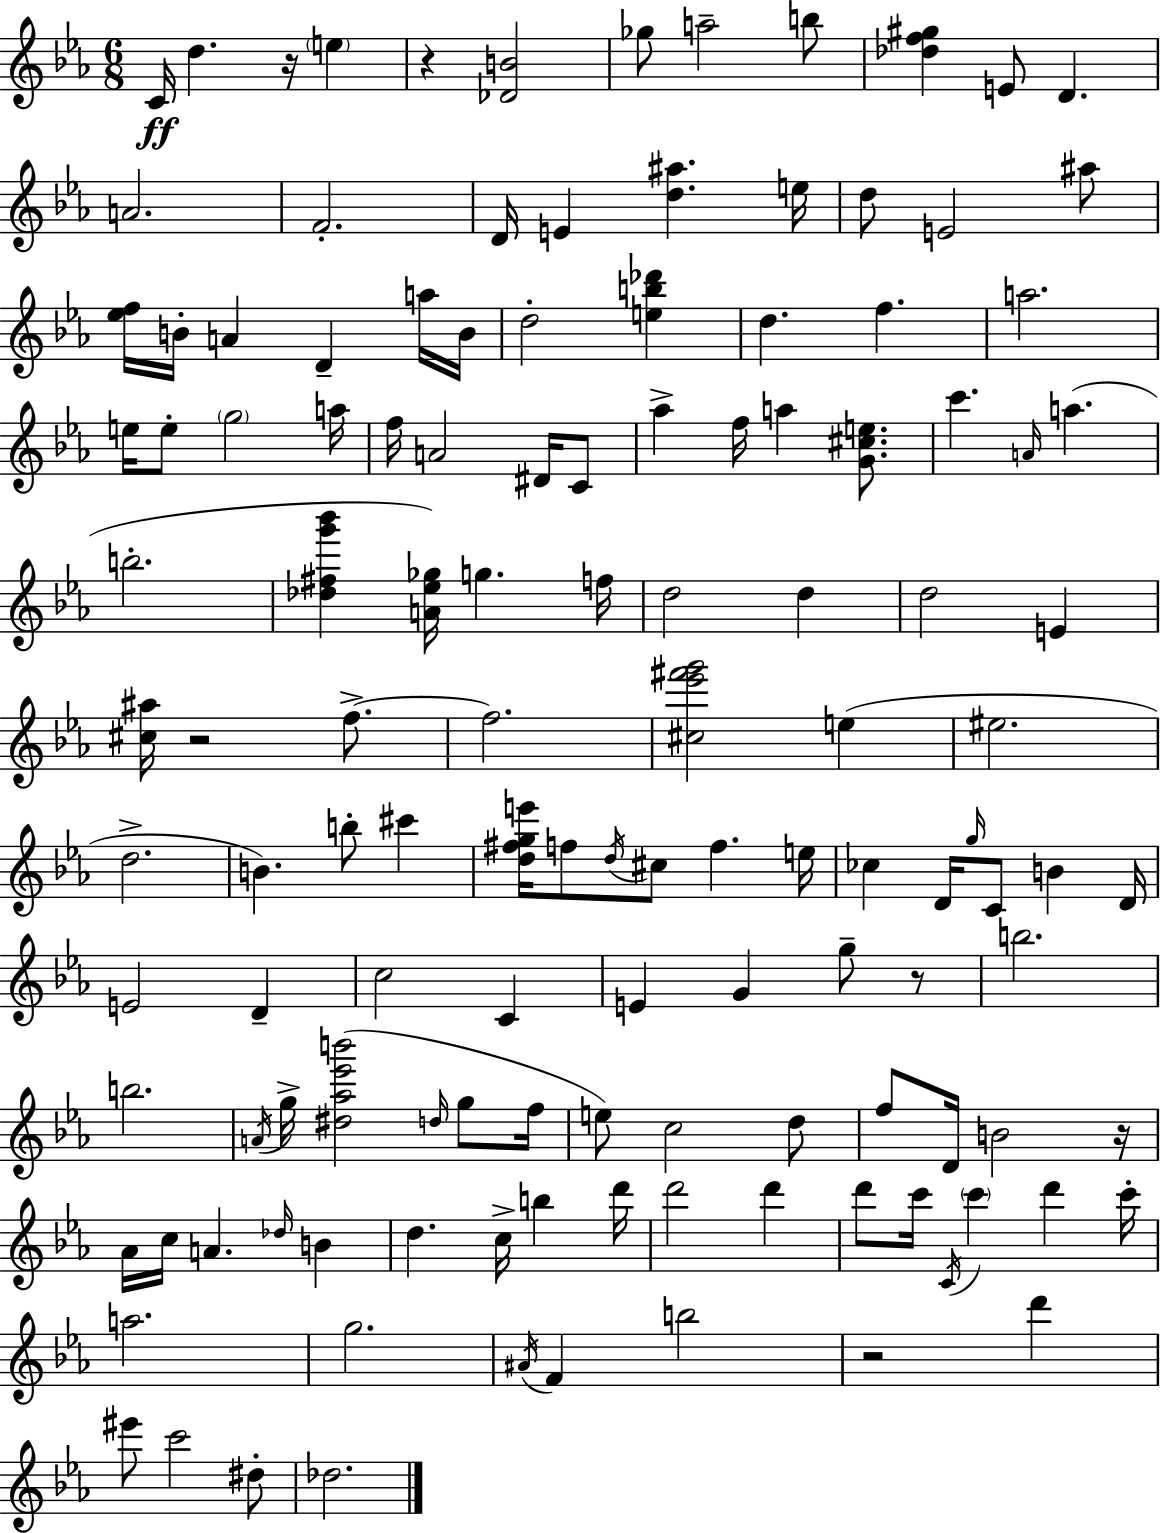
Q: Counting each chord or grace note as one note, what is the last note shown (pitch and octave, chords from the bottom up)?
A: Db5